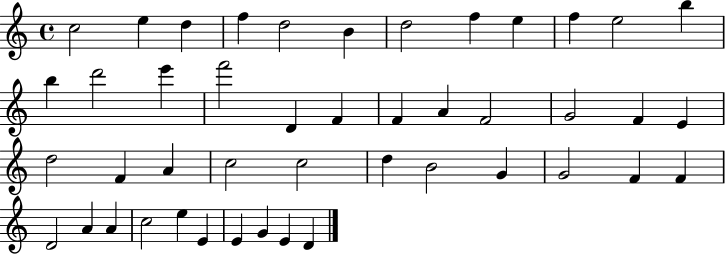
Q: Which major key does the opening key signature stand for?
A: C major